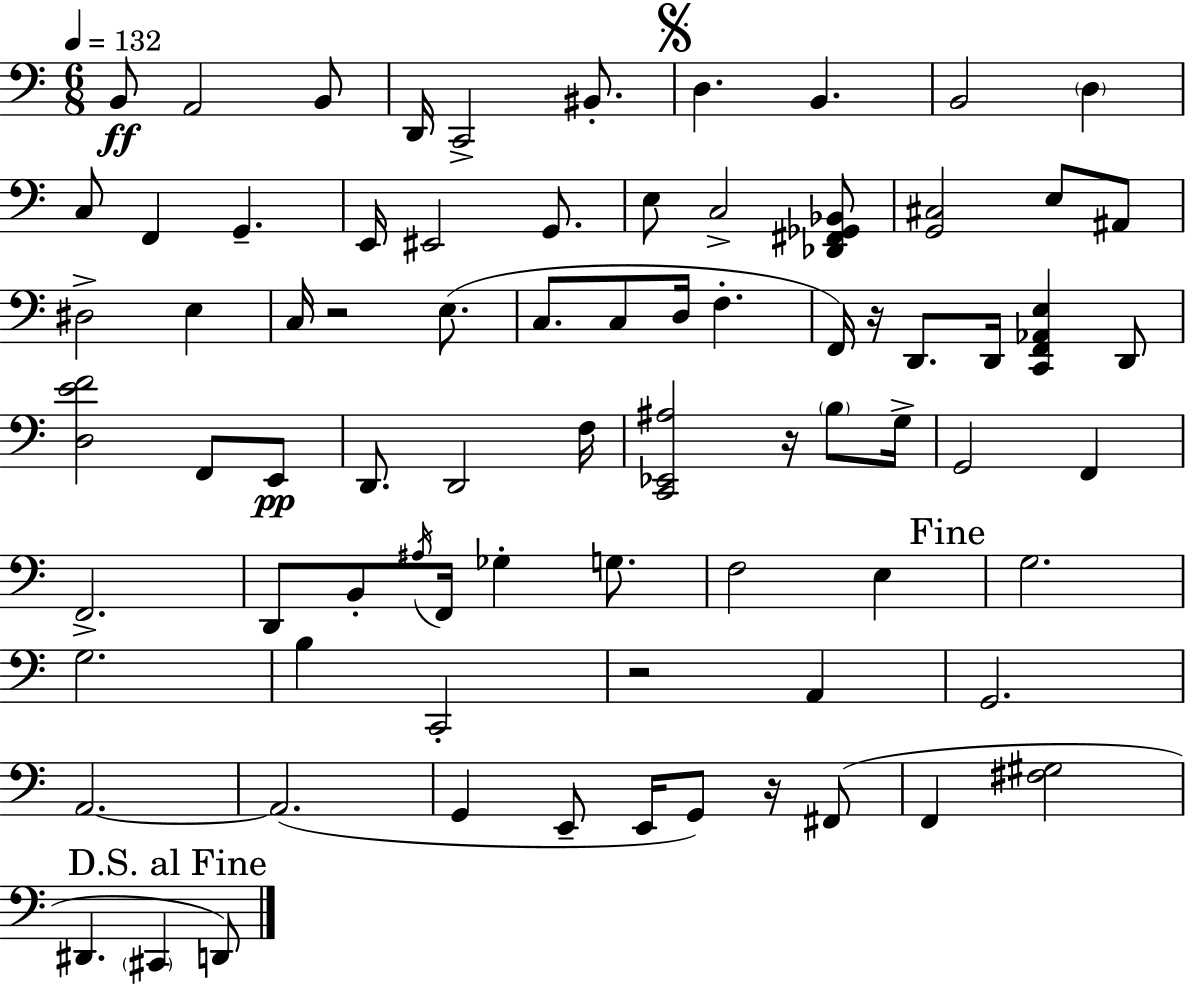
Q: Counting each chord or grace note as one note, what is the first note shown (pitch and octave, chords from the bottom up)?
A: B2